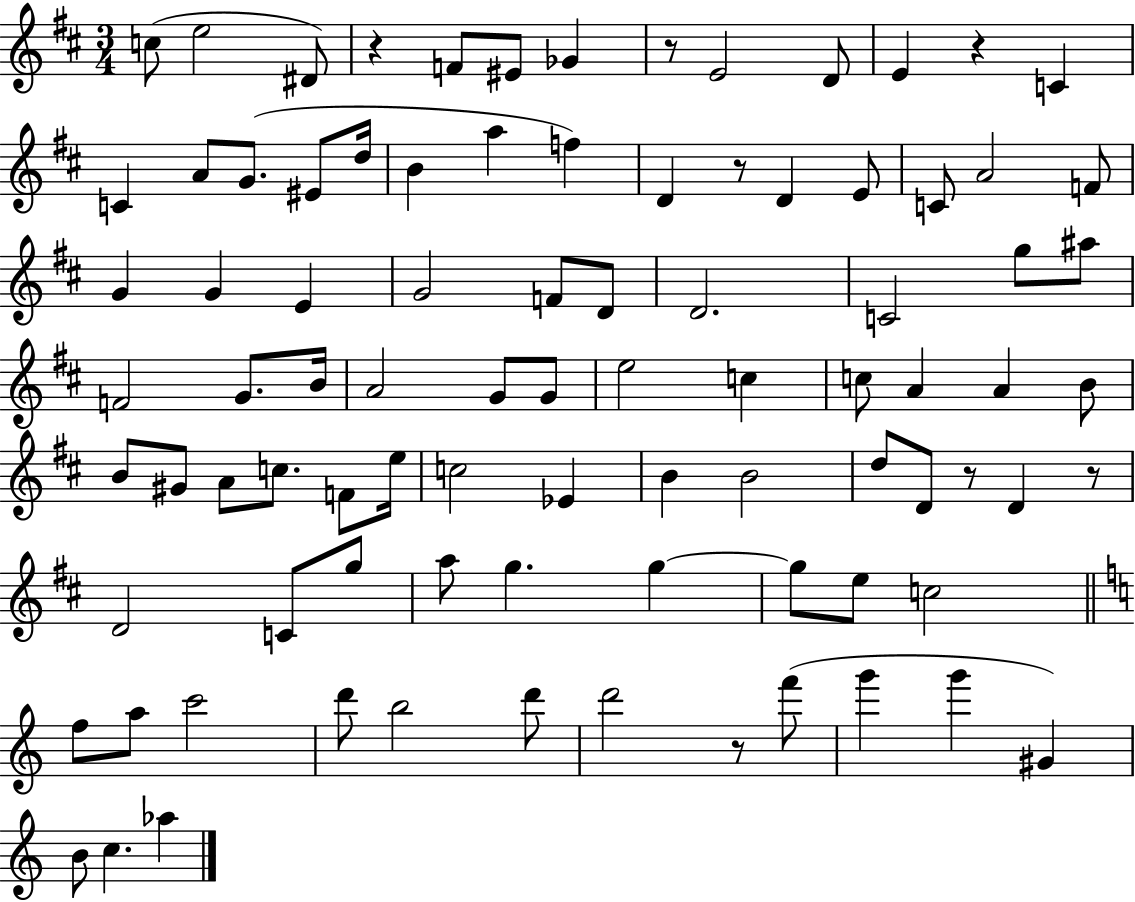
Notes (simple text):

C5/e E5/h D#4/e R/q F4/e E#4/e Gb4/q R/e E4/h D4/e E4/q R/q C4/q C4/q A4/e G4/e. E#4/e D5/s B4/q A5/q F5/q D4/q R/e D4/q E4/e C4/e A4/h F4/e G4/q G4/q E4/q G4/h F4/e D4/e D4/h. C4/h G5/e A#5/e F4/h G4/e. B4/s A4/h G4/e G4/e E5/h C5/q C5/e A4/q A4/q B4/e B4/e G#4/e A4/e C5/e. F4/e E5/s C5/h Eb4/q B4/q B4/h D5/e D4/e R/e D4/q R/e D4/h C4/e G5/e A5/e G5/q. G5/q G5/e E5/e C5/h F5/e A5/e C6/h D6/e B5/h D6/e D6/h R/e F6/e G6/q G6/q G#4/q B4/e C5/q. Ab5/q